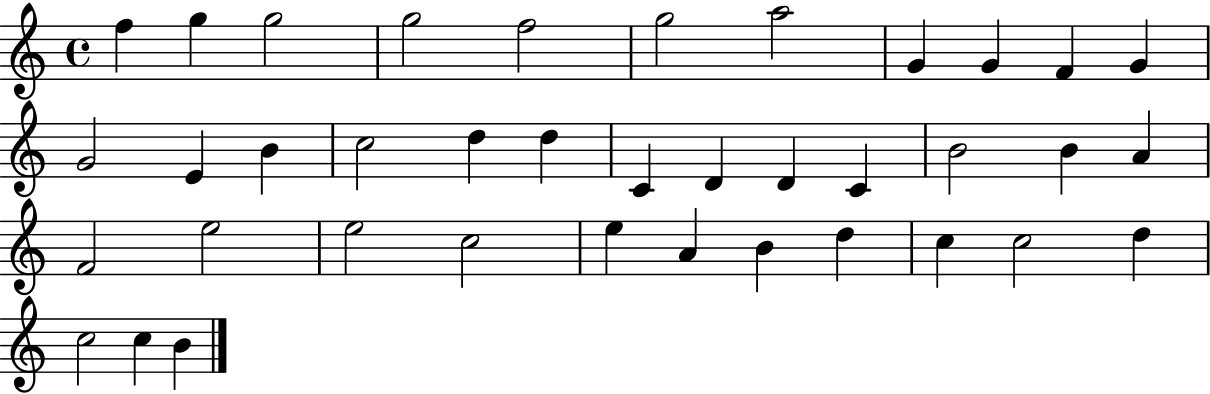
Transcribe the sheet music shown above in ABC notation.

X:1
T:
M:C
L:1/8
K:C
f2 g2 g4 | g4 f4 | g4 a4 | G2 G2 F2 G2 |
G4 E2 B2 | c4 d2 d2 | C2 D2 D2 C2 | B4 B2 A2 |
F4 e4 | e4 c4 | e2 A2 B2 d2 | c2 c4 d2 |
c4 c2 B2 |]